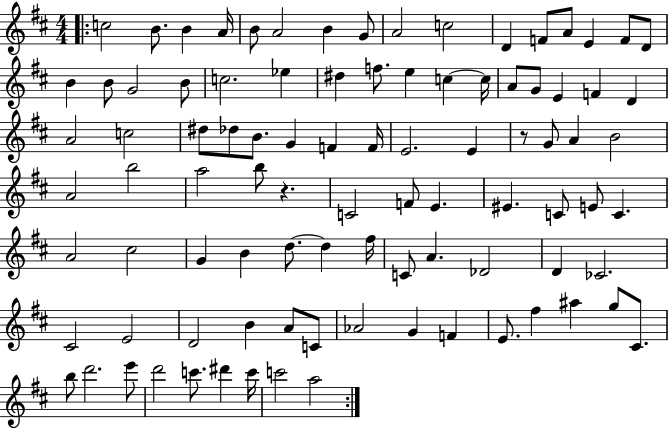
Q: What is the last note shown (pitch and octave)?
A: A5